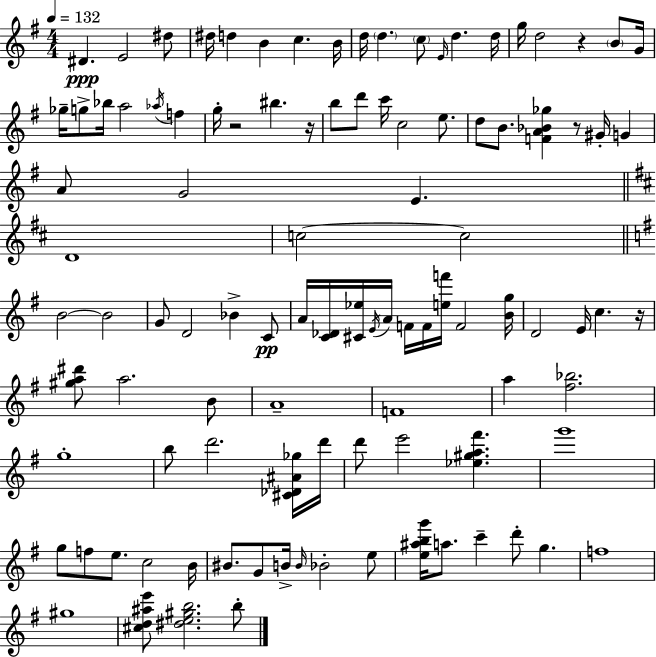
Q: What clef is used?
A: treble